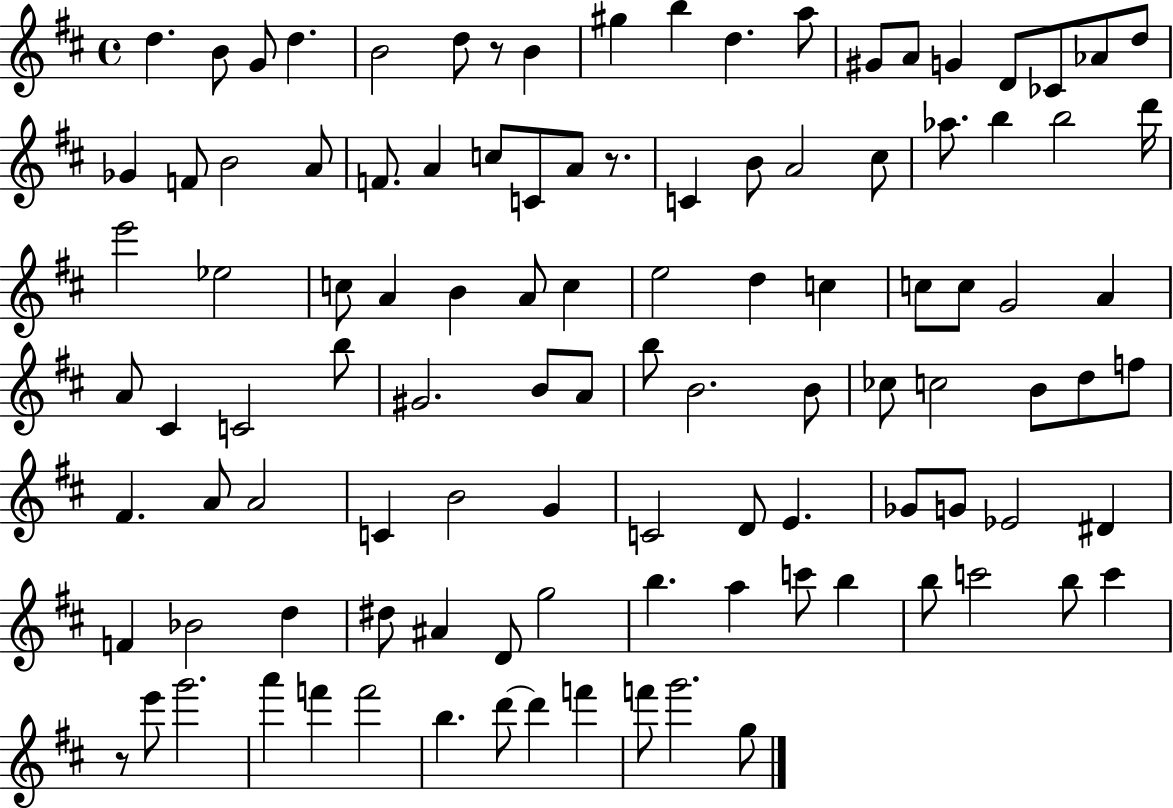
X:1
T:
M:C
L:1/8
K:D
d3 B G d3 | B4 d z B2 | ^g2 b2 d3 a | ^G A =G2 D _C _A d |
_G2 =F B4 A | =F3/2 A2 =c =C A z3/2 | =C2 B A4 ^c | _a3/2 b2 b4 d'/2 |
e'4 _e4 | =c A2 B2 A =c2 | e4 d2 =c2 | =c =c G4 A2 |
A C2 =C4 b | ^G6 B A | b B6 B | _c =c4 B d =f |
F3 A A4 | =C2 B4 G2 | =C4 D E3 | _G =G _E4 ^D2 |
=F2 _B4 d2 | ^d ^A2 =D g4 | b3 a2 =c' b2 | b =c'4 b =c'2 |
z e' g'6 | a'2 =f'2 =f'4 | b3 d'- d'2 =f'2 | =f' g'6 g |]